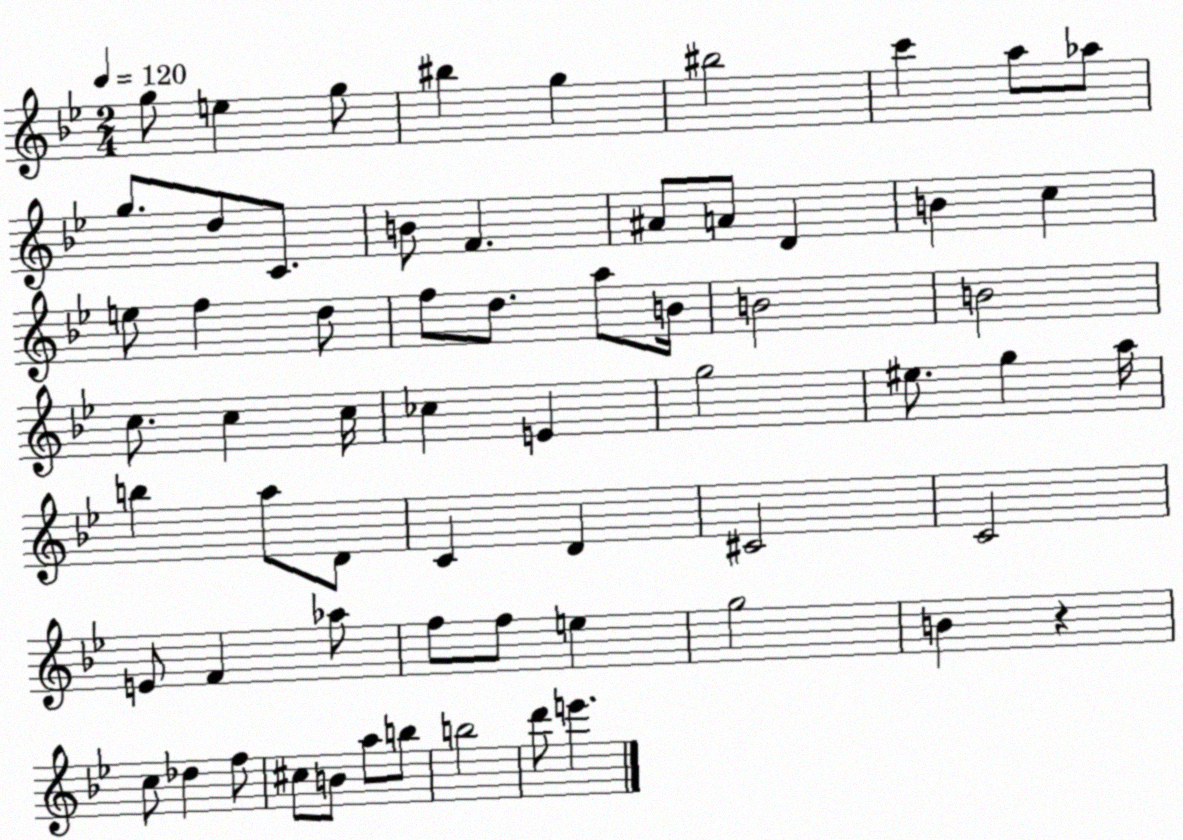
X:1
T:
M:2/4
L:1/8
Q:1/4=120
K:Bb
g =e2 g | ^b2 g2 | ^b4 | c'2 a _a |
g3/2 d C3/2 | =B F3 | ^A =A D2 | =B2 c2 |
=e f2 d | f d3/2 a =B/2 | =B4 | =B4 |
c3/2 c2 c/2 | _c2 =E2 | g4 | ^e3/2 g2 a/2 |
=b2 a D | C2 D2 | ^C4 | C4 |
=E F2 _a | f f =e2 | g4 | =B2 z2 |
c _d2 f | ^c =B a =b | =b4 | d' =e'3 |]